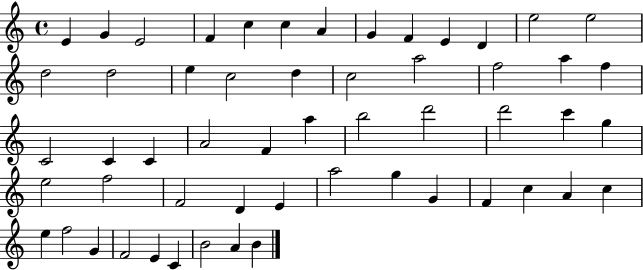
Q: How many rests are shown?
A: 0